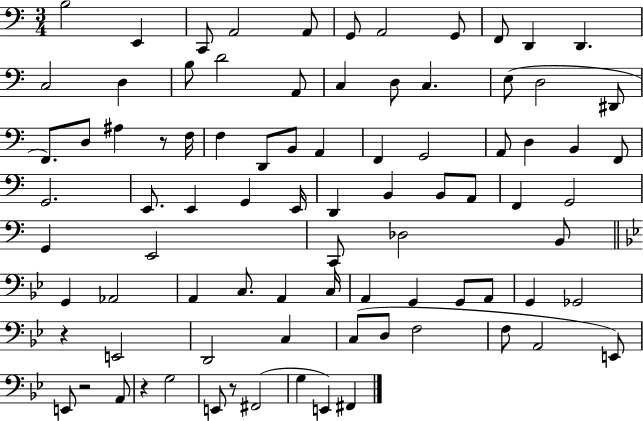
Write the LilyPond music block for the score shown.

{
  \clef bass
  \numericTimeSignature
  \time 3/4
  \key c \major
  b2 e,4 | c,8 a,2 a,8 | g,8 a,2 g,8 | f,8 d,4 d,4. | \break c2 d4 | b8 d'2 a,8 | c4 d8 c4. | e8( d2 dis,8 | \break f,8.) d8 ais4 r8 f16 | f4 d,8 b,8 a,4 | f,4 g,2 | a,8 d4 b,4 f,8 | \break g,2. | e,8. e,4 g,4 e,16 | d,4 b,4 b,8 a,8 | f,4 g,2 | \break g,4 e,2 | c,8 des2 b,8 | \bar "||" \break \key g \minor g,4 aes,2 | a,4 c8. a,4 c16 | a,4 g,4 g,8 a,8 | g,4 ges,2 | \break r4 e,2 | d,2 c4 | c8( d8 f2 | f8 a,2 e,8) | \break e,8 r2 a,8 | r4 g2 | e,8 r8 fis,2( | g4 e,4) fis,4 | \break \bar "|."
}